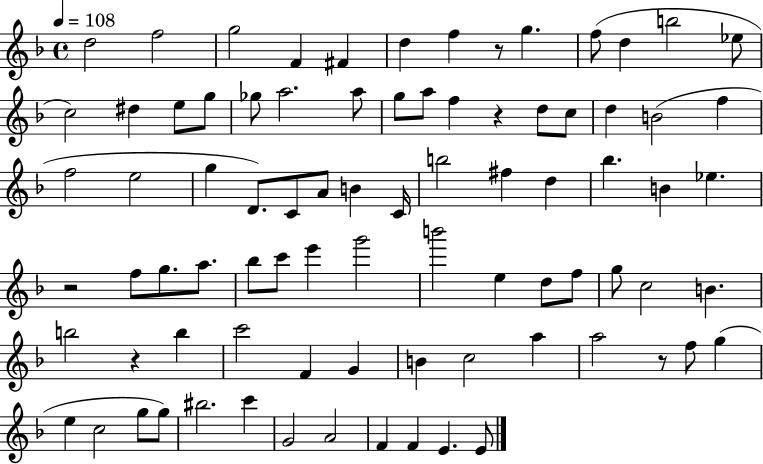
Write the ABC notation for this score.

X:1
T:
M:C
L:1/8
Q:1/4=108
K:F
d4 f4 | g4 F2 ^F2 | d2 f2 z g3 | (f d2 =b4 _e |
c4) ^d2 e g | _g a6 a | g a f2 z2 d c | d2 (=B4 f2 |
f4 e4 | g2 D3/2) C A =B2 C/2 | =b4 ^f2 d2 | b3 =B2 _e3 |
z4 f g3/2 a3/2 | b c' e'2 g'4 | =b'4 e2 d f | g c4 =B3 |
=b4 z2 =b2 | c'4 F2 G2 | =B2 c4 a2 | a4 z f (g2 |
e2 c4 g g) | ^b6 c'2 | G4 A4 | F2 F2 E3 E |]